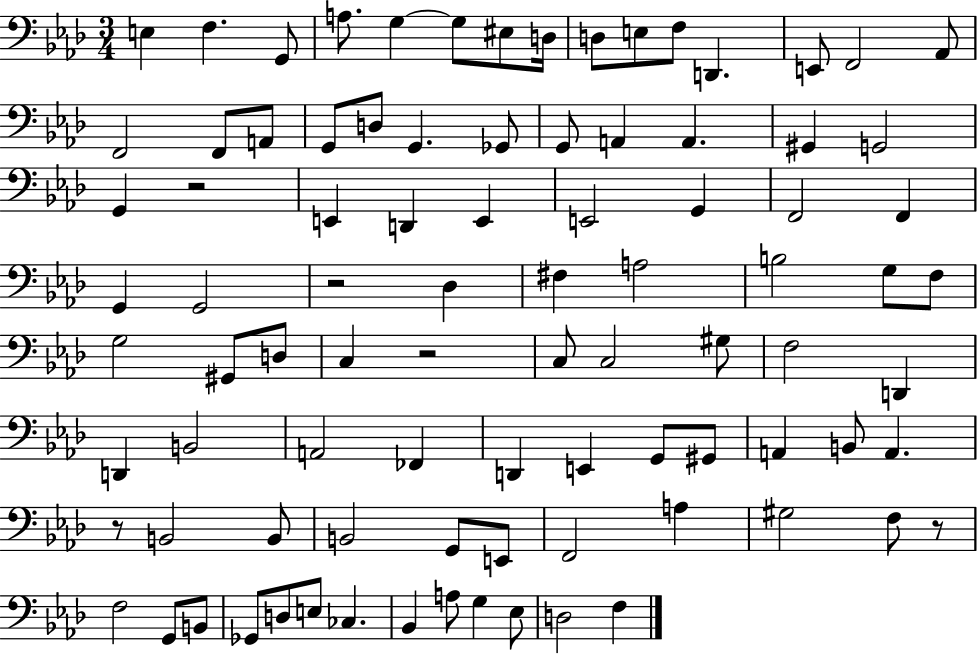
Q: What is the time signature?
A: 3/4